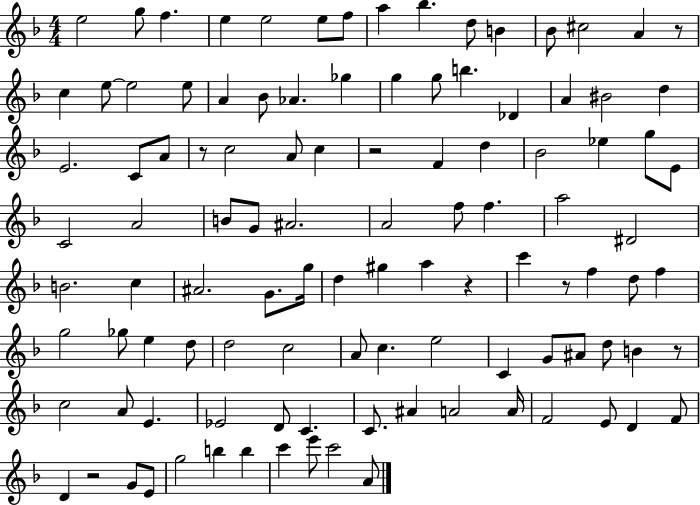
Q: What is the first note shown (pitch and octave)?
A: E5